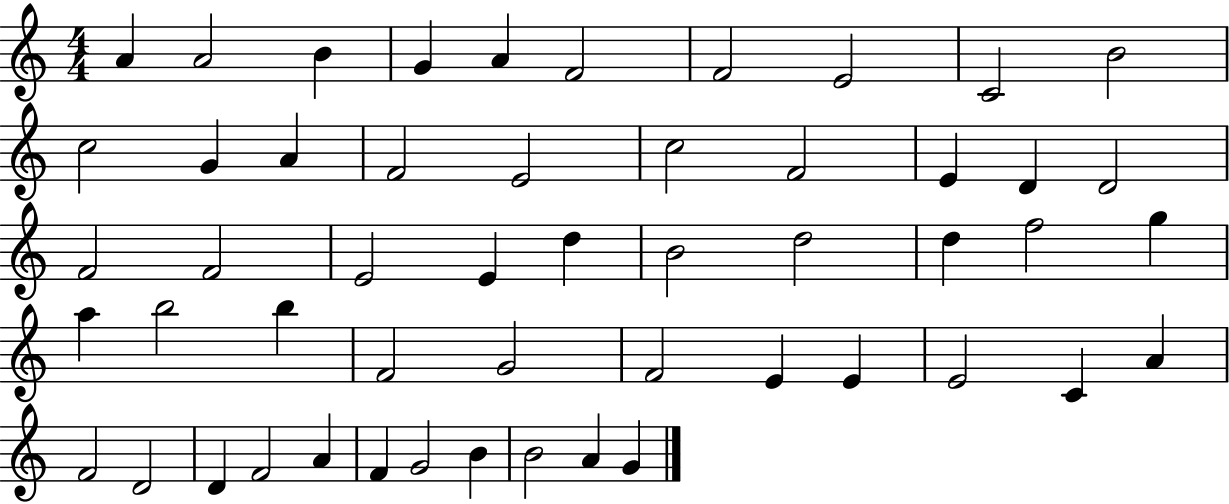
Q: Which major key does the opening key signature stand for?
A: C major